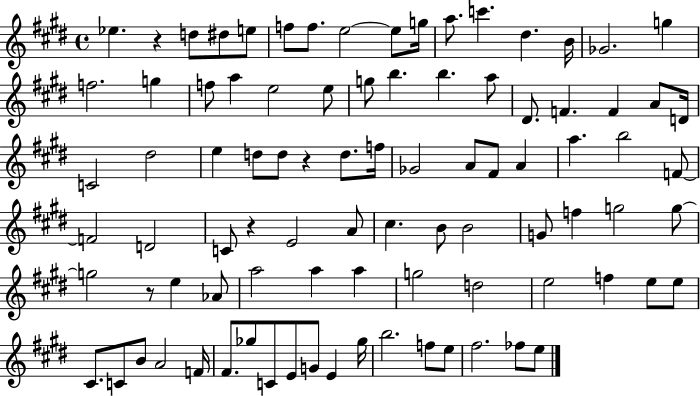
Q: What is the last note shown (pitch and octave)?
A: E5